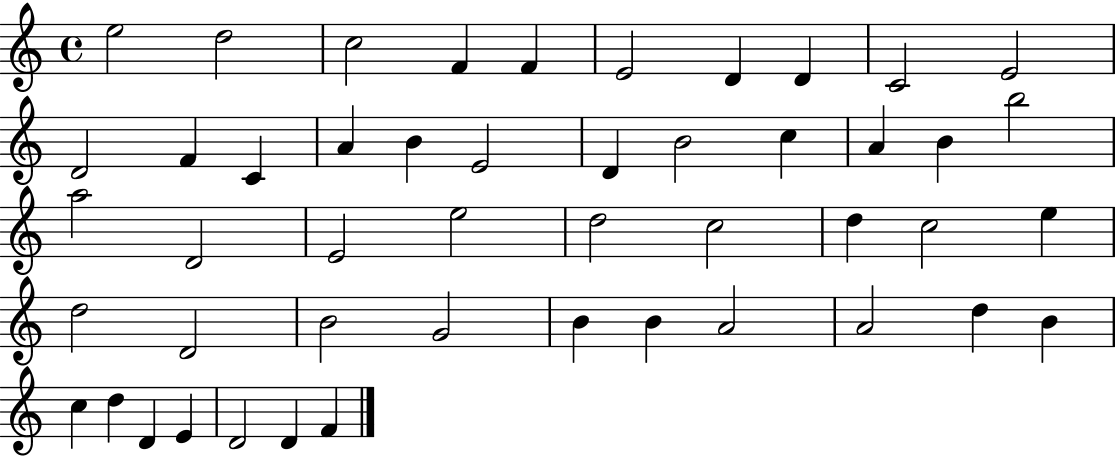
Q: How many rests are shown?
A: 0